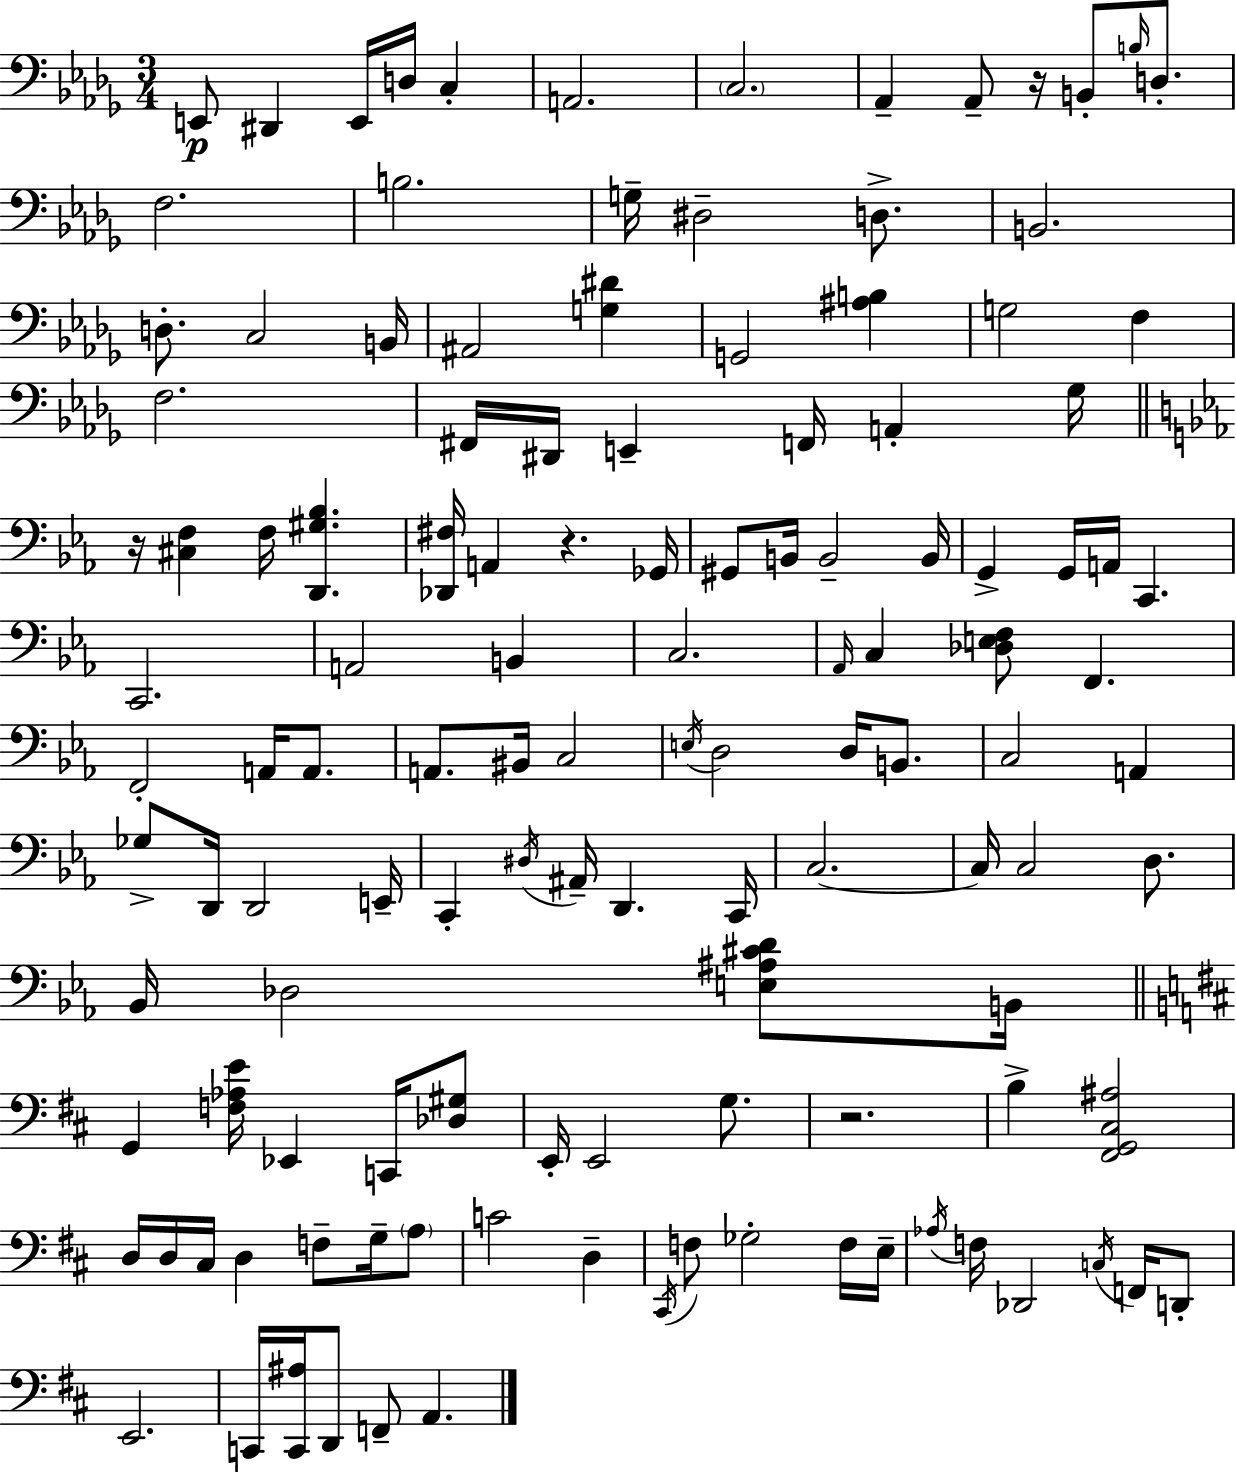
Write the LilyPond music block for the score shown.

{
  \clef bass
  \numericTimeSignature
  \time 3/4
  \key bes \minor
  e,8\p dis,4 e,16 d16 c4-. | a,2. | \parenthesize c2. | aes,4-- aes,8-- r16 b,8-. \grace { b16 } d8.-. | \break f2. | b2. | g16-- dis2-- d8.-> | b,2. | \break d8.-. c2 b,16 | ais,2 <g dis'>4 | g,2 <ais b>4 | g2 f4 | \break f2. | fis,16 dis,16 e,4-- f,16 a,4-. ges16 | \bar "||" \break \key c \minor r16 <cis f>4 f16 <d, gis bes>4. | <des, fis>16 a,4 r4. ges,16 | gis,8 b,16 b,2-- b,16 | g,4-> g,16 a,16 c,4. | \break c,2. | a,2 b,4 | c2. | \grace { aes,16 } c4 <des e f>8 f,4. | \break f,2-. a,16 a,8. | a,8. bis,16 c2 | \acciaccatura { e16 } d2 d16 b,8. | c2 a,4 | \break ges8-> d,16 d,2 e,16-- | c,4-. \acciaccatura { dis16 } ais,16-- d,4. c,16 | c2.~ | c16 c2 d8. | \break bes,16 des2 <e ais cis' d'>8 b,16 | \bar "||" \break \key d \major g,4 <f aes e'>16 ees,4 c,16 <des gis>8 | e,16-. e,2 g8. | r2. | b4-> <fis, g, cis ais>2 | \break d16 d16 cis16 d4 f8-- g16-- \parenthesize a8 | c'2 d4-- | \acciaccatura { cis,16 } f8 ges2-. f16 e16-- | \acciaccatura { aes16 } f16 des,2 \acciaccatura { c16 } f,16 d,8-. | \break e,2. | c,16 <c, ais>16 d,8 f,8-- a,4. | \bar "|."
}